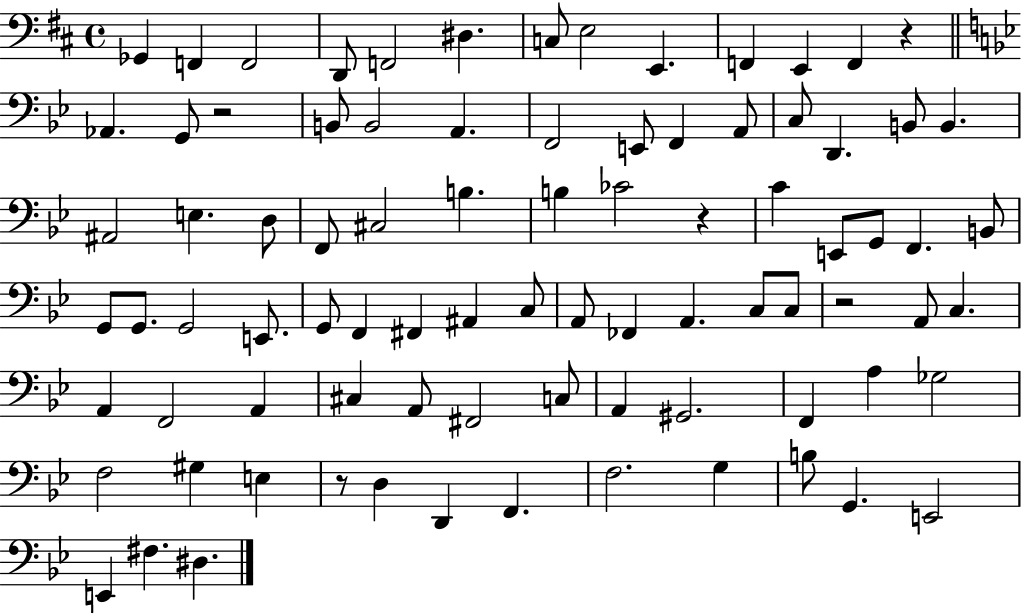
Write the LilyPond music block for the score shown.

{
  \clef bass
  \time 4/4
  \defaultTimeSignature
  \key d \major
  ges,4 f,4 f,2 | d,8 f,2 dis4. | c8 e2 e,4. | f,4 e,4 f,4 r4 | \break \bar "||" \break \key g \minor aes,4. g,8 r2 | b,8 b,2 a,4. | f,2 e,8 f,4 a,8 | c8 d,4. b,8 b,4. | \break ais,2 e4. d8 | f,8 cis2 b4. | b4 ces'2 r4 | c'4 e,8 g,8 f,4. b,8 | \break g,8 g,8. g,2 e,8. | g,8 f,4 fis,4 ais,4 c8 | a,8 fes,4 a,4. c8 c8 | r2 a,8 c4. | \break a,4 f,2 a,4 | cis4 a,8 fis,2 c8 | a,4 gis,2. | f,4 a4 ges2 | \break f2 gis4 e4 | r8 d4 d,4 f,4. | f2. g4 | b8 g,4. e,2 | \break e,4 fis4. dis4. | \bar "|."
}